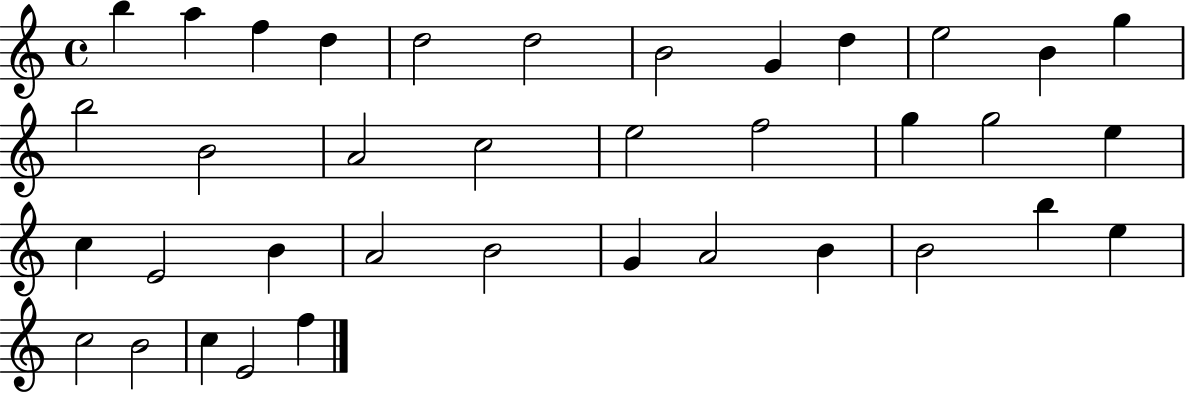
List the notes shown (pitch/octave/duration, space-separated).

B5/q A5/q F5/q D5/q D5/h D5/h B4/h G4/q D5/q E5/h B4/q G5/q B5/h B4/h A4/h C5/h E5/h F5/h G5/q G5/h E5/q C5/q E4/h B4/q A4/h B4/h G4/q A4/h B4/q B4/h B5/q E5/q C5/h B4/h C5/q E4/h F5/q